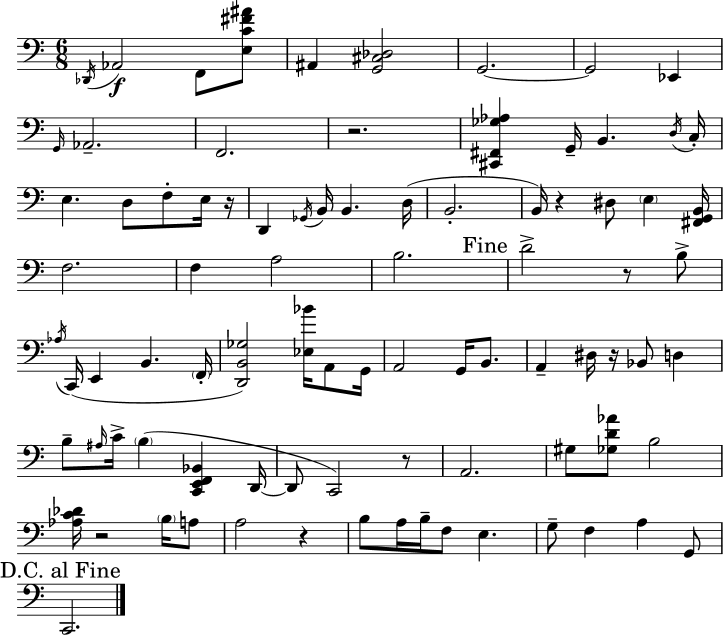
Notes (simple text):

{Db2/s} Ab2/h F2/e [E3,C4,F#4,A#4]/e A#2/q [G2,C#3,Db3]/h G2/h. G2/h Eb2/q {G2/s} Ab2/h. F2/h. R/h. [C#2,F#2,Gb3,Ab3]/q G2/s B2/q. {D3/s} C3/s E3/q. D3/e F3/e E3/s R/s D2/q {Gb2/s} B2/s B2/q. D3/s B2/h. B2/s R/q D#3/e E3/q [F#2,G2,B2]/s F3/h. F3/q A3/h B3/h. D4/h R/e B3/e {Ab3/s} C2/s E2/q B2/q. F2/s [D2,B2,Gb3]/h [Eb3,Bb4]/s A2/e G2/s A2/h G2/s B2/e. A2/q D#3/s R/s Bb2/e D3/q B3/e {A#3/s} C4/s B3/q [C2,E2,F2,Bb2]/q D2/s D2/e C2/h R/e A2/h. G#3/e [Gb3,D4,Ab4]/e B3/h [Ab3,C4,Db4]/s R/h B3/s A3/e A3/h R/q B3/e A3/s B3/s F3/e E3/q. G3/e F3/q A3/q G2/e C2/h.